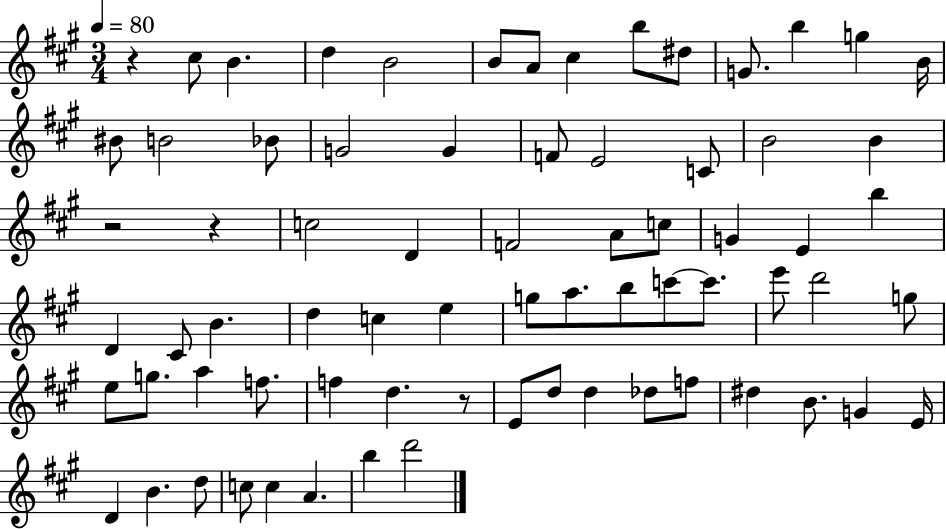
{
  \clef treble
  \numericTimeSignature
  \time 3/4
  \key a \major
  \tempo 4 = 80
  r4 cis''8 b'4. | d''4 b'2 | b'8 a'8 cis''4 b''8 dis''8 | g'8. b''4 g''4 b'16 | \break bis'8 b'2 bes'8 | g'2 g'4 | f'8 e'2 c'8 | b'2 b'4 | \break r2 r4 | c''2 d'4 | f'2 a'8 c''8 | g'4 e'4 b''4 | \break d'4 cis'8 b'4. | d''4 c''4 e''4 | g''8 a''8. b''8 c'''8~ c'''8. | e'''8 d'''2 g''8 | \break e''8 g''8. a''4 f''8. | f''4 d''4. r8 | e'8 d''8 d''4 des''8 f''8 | dis''4 b'8. g'4 e'16 | \break d'4 b'4. d''8 | c''8 c''4 a'4. | b''4 d'''2 | \bar "|."
}